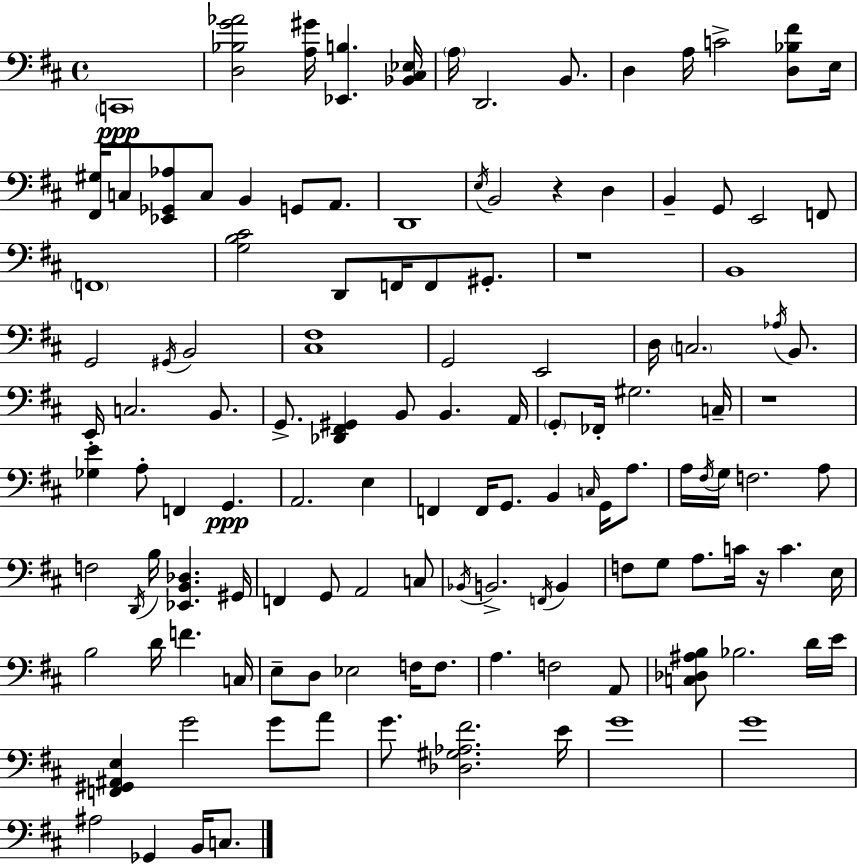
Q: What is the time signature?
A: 4/4